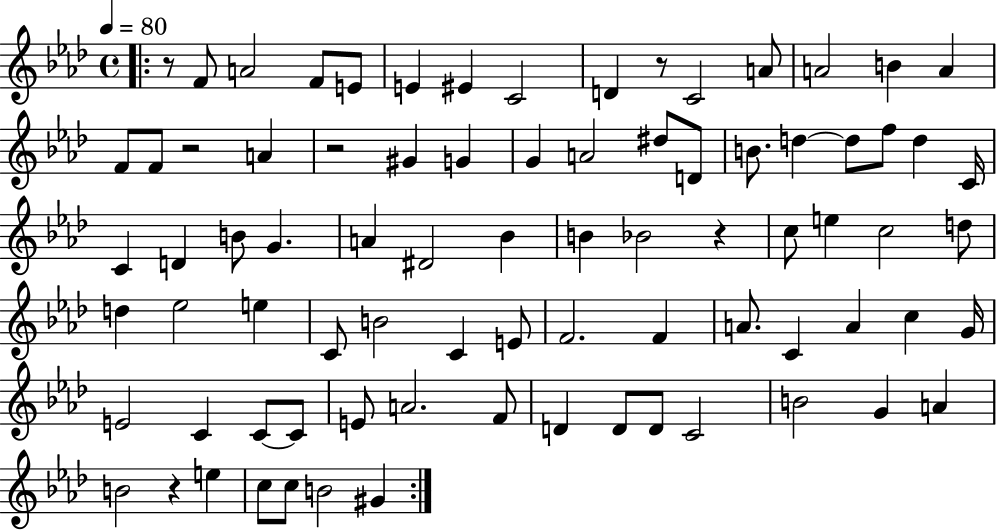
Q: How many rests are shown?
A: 6